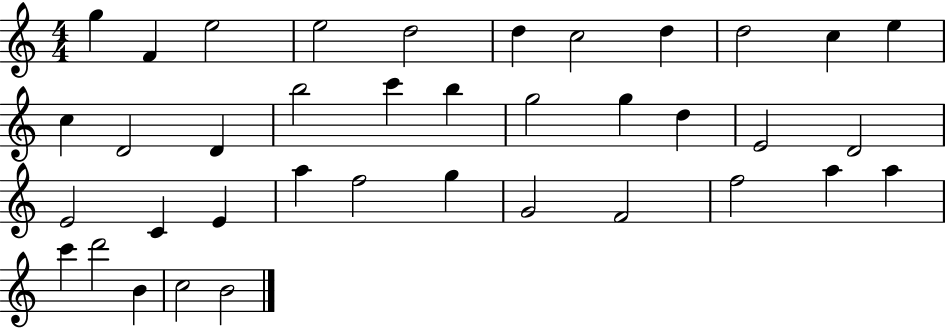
G5/q F4/q E5/h E5/h D5/h D5/q C5/h D5/q D5/h C5/q E5/q C5/q D4/h D4/q B5/h C6/q B5/q G5/h G5/q D5/q E4/h D4/h E4/h C4/q E4/q A5/q F5/h G5/q G4/h F4/h F5/h A5/q A5/q C6/q D6/h B4/q C5/h B4/h